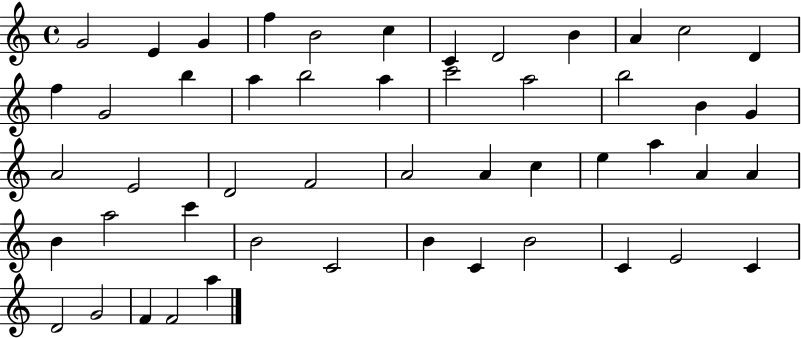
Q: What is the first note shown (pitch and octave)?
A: G4